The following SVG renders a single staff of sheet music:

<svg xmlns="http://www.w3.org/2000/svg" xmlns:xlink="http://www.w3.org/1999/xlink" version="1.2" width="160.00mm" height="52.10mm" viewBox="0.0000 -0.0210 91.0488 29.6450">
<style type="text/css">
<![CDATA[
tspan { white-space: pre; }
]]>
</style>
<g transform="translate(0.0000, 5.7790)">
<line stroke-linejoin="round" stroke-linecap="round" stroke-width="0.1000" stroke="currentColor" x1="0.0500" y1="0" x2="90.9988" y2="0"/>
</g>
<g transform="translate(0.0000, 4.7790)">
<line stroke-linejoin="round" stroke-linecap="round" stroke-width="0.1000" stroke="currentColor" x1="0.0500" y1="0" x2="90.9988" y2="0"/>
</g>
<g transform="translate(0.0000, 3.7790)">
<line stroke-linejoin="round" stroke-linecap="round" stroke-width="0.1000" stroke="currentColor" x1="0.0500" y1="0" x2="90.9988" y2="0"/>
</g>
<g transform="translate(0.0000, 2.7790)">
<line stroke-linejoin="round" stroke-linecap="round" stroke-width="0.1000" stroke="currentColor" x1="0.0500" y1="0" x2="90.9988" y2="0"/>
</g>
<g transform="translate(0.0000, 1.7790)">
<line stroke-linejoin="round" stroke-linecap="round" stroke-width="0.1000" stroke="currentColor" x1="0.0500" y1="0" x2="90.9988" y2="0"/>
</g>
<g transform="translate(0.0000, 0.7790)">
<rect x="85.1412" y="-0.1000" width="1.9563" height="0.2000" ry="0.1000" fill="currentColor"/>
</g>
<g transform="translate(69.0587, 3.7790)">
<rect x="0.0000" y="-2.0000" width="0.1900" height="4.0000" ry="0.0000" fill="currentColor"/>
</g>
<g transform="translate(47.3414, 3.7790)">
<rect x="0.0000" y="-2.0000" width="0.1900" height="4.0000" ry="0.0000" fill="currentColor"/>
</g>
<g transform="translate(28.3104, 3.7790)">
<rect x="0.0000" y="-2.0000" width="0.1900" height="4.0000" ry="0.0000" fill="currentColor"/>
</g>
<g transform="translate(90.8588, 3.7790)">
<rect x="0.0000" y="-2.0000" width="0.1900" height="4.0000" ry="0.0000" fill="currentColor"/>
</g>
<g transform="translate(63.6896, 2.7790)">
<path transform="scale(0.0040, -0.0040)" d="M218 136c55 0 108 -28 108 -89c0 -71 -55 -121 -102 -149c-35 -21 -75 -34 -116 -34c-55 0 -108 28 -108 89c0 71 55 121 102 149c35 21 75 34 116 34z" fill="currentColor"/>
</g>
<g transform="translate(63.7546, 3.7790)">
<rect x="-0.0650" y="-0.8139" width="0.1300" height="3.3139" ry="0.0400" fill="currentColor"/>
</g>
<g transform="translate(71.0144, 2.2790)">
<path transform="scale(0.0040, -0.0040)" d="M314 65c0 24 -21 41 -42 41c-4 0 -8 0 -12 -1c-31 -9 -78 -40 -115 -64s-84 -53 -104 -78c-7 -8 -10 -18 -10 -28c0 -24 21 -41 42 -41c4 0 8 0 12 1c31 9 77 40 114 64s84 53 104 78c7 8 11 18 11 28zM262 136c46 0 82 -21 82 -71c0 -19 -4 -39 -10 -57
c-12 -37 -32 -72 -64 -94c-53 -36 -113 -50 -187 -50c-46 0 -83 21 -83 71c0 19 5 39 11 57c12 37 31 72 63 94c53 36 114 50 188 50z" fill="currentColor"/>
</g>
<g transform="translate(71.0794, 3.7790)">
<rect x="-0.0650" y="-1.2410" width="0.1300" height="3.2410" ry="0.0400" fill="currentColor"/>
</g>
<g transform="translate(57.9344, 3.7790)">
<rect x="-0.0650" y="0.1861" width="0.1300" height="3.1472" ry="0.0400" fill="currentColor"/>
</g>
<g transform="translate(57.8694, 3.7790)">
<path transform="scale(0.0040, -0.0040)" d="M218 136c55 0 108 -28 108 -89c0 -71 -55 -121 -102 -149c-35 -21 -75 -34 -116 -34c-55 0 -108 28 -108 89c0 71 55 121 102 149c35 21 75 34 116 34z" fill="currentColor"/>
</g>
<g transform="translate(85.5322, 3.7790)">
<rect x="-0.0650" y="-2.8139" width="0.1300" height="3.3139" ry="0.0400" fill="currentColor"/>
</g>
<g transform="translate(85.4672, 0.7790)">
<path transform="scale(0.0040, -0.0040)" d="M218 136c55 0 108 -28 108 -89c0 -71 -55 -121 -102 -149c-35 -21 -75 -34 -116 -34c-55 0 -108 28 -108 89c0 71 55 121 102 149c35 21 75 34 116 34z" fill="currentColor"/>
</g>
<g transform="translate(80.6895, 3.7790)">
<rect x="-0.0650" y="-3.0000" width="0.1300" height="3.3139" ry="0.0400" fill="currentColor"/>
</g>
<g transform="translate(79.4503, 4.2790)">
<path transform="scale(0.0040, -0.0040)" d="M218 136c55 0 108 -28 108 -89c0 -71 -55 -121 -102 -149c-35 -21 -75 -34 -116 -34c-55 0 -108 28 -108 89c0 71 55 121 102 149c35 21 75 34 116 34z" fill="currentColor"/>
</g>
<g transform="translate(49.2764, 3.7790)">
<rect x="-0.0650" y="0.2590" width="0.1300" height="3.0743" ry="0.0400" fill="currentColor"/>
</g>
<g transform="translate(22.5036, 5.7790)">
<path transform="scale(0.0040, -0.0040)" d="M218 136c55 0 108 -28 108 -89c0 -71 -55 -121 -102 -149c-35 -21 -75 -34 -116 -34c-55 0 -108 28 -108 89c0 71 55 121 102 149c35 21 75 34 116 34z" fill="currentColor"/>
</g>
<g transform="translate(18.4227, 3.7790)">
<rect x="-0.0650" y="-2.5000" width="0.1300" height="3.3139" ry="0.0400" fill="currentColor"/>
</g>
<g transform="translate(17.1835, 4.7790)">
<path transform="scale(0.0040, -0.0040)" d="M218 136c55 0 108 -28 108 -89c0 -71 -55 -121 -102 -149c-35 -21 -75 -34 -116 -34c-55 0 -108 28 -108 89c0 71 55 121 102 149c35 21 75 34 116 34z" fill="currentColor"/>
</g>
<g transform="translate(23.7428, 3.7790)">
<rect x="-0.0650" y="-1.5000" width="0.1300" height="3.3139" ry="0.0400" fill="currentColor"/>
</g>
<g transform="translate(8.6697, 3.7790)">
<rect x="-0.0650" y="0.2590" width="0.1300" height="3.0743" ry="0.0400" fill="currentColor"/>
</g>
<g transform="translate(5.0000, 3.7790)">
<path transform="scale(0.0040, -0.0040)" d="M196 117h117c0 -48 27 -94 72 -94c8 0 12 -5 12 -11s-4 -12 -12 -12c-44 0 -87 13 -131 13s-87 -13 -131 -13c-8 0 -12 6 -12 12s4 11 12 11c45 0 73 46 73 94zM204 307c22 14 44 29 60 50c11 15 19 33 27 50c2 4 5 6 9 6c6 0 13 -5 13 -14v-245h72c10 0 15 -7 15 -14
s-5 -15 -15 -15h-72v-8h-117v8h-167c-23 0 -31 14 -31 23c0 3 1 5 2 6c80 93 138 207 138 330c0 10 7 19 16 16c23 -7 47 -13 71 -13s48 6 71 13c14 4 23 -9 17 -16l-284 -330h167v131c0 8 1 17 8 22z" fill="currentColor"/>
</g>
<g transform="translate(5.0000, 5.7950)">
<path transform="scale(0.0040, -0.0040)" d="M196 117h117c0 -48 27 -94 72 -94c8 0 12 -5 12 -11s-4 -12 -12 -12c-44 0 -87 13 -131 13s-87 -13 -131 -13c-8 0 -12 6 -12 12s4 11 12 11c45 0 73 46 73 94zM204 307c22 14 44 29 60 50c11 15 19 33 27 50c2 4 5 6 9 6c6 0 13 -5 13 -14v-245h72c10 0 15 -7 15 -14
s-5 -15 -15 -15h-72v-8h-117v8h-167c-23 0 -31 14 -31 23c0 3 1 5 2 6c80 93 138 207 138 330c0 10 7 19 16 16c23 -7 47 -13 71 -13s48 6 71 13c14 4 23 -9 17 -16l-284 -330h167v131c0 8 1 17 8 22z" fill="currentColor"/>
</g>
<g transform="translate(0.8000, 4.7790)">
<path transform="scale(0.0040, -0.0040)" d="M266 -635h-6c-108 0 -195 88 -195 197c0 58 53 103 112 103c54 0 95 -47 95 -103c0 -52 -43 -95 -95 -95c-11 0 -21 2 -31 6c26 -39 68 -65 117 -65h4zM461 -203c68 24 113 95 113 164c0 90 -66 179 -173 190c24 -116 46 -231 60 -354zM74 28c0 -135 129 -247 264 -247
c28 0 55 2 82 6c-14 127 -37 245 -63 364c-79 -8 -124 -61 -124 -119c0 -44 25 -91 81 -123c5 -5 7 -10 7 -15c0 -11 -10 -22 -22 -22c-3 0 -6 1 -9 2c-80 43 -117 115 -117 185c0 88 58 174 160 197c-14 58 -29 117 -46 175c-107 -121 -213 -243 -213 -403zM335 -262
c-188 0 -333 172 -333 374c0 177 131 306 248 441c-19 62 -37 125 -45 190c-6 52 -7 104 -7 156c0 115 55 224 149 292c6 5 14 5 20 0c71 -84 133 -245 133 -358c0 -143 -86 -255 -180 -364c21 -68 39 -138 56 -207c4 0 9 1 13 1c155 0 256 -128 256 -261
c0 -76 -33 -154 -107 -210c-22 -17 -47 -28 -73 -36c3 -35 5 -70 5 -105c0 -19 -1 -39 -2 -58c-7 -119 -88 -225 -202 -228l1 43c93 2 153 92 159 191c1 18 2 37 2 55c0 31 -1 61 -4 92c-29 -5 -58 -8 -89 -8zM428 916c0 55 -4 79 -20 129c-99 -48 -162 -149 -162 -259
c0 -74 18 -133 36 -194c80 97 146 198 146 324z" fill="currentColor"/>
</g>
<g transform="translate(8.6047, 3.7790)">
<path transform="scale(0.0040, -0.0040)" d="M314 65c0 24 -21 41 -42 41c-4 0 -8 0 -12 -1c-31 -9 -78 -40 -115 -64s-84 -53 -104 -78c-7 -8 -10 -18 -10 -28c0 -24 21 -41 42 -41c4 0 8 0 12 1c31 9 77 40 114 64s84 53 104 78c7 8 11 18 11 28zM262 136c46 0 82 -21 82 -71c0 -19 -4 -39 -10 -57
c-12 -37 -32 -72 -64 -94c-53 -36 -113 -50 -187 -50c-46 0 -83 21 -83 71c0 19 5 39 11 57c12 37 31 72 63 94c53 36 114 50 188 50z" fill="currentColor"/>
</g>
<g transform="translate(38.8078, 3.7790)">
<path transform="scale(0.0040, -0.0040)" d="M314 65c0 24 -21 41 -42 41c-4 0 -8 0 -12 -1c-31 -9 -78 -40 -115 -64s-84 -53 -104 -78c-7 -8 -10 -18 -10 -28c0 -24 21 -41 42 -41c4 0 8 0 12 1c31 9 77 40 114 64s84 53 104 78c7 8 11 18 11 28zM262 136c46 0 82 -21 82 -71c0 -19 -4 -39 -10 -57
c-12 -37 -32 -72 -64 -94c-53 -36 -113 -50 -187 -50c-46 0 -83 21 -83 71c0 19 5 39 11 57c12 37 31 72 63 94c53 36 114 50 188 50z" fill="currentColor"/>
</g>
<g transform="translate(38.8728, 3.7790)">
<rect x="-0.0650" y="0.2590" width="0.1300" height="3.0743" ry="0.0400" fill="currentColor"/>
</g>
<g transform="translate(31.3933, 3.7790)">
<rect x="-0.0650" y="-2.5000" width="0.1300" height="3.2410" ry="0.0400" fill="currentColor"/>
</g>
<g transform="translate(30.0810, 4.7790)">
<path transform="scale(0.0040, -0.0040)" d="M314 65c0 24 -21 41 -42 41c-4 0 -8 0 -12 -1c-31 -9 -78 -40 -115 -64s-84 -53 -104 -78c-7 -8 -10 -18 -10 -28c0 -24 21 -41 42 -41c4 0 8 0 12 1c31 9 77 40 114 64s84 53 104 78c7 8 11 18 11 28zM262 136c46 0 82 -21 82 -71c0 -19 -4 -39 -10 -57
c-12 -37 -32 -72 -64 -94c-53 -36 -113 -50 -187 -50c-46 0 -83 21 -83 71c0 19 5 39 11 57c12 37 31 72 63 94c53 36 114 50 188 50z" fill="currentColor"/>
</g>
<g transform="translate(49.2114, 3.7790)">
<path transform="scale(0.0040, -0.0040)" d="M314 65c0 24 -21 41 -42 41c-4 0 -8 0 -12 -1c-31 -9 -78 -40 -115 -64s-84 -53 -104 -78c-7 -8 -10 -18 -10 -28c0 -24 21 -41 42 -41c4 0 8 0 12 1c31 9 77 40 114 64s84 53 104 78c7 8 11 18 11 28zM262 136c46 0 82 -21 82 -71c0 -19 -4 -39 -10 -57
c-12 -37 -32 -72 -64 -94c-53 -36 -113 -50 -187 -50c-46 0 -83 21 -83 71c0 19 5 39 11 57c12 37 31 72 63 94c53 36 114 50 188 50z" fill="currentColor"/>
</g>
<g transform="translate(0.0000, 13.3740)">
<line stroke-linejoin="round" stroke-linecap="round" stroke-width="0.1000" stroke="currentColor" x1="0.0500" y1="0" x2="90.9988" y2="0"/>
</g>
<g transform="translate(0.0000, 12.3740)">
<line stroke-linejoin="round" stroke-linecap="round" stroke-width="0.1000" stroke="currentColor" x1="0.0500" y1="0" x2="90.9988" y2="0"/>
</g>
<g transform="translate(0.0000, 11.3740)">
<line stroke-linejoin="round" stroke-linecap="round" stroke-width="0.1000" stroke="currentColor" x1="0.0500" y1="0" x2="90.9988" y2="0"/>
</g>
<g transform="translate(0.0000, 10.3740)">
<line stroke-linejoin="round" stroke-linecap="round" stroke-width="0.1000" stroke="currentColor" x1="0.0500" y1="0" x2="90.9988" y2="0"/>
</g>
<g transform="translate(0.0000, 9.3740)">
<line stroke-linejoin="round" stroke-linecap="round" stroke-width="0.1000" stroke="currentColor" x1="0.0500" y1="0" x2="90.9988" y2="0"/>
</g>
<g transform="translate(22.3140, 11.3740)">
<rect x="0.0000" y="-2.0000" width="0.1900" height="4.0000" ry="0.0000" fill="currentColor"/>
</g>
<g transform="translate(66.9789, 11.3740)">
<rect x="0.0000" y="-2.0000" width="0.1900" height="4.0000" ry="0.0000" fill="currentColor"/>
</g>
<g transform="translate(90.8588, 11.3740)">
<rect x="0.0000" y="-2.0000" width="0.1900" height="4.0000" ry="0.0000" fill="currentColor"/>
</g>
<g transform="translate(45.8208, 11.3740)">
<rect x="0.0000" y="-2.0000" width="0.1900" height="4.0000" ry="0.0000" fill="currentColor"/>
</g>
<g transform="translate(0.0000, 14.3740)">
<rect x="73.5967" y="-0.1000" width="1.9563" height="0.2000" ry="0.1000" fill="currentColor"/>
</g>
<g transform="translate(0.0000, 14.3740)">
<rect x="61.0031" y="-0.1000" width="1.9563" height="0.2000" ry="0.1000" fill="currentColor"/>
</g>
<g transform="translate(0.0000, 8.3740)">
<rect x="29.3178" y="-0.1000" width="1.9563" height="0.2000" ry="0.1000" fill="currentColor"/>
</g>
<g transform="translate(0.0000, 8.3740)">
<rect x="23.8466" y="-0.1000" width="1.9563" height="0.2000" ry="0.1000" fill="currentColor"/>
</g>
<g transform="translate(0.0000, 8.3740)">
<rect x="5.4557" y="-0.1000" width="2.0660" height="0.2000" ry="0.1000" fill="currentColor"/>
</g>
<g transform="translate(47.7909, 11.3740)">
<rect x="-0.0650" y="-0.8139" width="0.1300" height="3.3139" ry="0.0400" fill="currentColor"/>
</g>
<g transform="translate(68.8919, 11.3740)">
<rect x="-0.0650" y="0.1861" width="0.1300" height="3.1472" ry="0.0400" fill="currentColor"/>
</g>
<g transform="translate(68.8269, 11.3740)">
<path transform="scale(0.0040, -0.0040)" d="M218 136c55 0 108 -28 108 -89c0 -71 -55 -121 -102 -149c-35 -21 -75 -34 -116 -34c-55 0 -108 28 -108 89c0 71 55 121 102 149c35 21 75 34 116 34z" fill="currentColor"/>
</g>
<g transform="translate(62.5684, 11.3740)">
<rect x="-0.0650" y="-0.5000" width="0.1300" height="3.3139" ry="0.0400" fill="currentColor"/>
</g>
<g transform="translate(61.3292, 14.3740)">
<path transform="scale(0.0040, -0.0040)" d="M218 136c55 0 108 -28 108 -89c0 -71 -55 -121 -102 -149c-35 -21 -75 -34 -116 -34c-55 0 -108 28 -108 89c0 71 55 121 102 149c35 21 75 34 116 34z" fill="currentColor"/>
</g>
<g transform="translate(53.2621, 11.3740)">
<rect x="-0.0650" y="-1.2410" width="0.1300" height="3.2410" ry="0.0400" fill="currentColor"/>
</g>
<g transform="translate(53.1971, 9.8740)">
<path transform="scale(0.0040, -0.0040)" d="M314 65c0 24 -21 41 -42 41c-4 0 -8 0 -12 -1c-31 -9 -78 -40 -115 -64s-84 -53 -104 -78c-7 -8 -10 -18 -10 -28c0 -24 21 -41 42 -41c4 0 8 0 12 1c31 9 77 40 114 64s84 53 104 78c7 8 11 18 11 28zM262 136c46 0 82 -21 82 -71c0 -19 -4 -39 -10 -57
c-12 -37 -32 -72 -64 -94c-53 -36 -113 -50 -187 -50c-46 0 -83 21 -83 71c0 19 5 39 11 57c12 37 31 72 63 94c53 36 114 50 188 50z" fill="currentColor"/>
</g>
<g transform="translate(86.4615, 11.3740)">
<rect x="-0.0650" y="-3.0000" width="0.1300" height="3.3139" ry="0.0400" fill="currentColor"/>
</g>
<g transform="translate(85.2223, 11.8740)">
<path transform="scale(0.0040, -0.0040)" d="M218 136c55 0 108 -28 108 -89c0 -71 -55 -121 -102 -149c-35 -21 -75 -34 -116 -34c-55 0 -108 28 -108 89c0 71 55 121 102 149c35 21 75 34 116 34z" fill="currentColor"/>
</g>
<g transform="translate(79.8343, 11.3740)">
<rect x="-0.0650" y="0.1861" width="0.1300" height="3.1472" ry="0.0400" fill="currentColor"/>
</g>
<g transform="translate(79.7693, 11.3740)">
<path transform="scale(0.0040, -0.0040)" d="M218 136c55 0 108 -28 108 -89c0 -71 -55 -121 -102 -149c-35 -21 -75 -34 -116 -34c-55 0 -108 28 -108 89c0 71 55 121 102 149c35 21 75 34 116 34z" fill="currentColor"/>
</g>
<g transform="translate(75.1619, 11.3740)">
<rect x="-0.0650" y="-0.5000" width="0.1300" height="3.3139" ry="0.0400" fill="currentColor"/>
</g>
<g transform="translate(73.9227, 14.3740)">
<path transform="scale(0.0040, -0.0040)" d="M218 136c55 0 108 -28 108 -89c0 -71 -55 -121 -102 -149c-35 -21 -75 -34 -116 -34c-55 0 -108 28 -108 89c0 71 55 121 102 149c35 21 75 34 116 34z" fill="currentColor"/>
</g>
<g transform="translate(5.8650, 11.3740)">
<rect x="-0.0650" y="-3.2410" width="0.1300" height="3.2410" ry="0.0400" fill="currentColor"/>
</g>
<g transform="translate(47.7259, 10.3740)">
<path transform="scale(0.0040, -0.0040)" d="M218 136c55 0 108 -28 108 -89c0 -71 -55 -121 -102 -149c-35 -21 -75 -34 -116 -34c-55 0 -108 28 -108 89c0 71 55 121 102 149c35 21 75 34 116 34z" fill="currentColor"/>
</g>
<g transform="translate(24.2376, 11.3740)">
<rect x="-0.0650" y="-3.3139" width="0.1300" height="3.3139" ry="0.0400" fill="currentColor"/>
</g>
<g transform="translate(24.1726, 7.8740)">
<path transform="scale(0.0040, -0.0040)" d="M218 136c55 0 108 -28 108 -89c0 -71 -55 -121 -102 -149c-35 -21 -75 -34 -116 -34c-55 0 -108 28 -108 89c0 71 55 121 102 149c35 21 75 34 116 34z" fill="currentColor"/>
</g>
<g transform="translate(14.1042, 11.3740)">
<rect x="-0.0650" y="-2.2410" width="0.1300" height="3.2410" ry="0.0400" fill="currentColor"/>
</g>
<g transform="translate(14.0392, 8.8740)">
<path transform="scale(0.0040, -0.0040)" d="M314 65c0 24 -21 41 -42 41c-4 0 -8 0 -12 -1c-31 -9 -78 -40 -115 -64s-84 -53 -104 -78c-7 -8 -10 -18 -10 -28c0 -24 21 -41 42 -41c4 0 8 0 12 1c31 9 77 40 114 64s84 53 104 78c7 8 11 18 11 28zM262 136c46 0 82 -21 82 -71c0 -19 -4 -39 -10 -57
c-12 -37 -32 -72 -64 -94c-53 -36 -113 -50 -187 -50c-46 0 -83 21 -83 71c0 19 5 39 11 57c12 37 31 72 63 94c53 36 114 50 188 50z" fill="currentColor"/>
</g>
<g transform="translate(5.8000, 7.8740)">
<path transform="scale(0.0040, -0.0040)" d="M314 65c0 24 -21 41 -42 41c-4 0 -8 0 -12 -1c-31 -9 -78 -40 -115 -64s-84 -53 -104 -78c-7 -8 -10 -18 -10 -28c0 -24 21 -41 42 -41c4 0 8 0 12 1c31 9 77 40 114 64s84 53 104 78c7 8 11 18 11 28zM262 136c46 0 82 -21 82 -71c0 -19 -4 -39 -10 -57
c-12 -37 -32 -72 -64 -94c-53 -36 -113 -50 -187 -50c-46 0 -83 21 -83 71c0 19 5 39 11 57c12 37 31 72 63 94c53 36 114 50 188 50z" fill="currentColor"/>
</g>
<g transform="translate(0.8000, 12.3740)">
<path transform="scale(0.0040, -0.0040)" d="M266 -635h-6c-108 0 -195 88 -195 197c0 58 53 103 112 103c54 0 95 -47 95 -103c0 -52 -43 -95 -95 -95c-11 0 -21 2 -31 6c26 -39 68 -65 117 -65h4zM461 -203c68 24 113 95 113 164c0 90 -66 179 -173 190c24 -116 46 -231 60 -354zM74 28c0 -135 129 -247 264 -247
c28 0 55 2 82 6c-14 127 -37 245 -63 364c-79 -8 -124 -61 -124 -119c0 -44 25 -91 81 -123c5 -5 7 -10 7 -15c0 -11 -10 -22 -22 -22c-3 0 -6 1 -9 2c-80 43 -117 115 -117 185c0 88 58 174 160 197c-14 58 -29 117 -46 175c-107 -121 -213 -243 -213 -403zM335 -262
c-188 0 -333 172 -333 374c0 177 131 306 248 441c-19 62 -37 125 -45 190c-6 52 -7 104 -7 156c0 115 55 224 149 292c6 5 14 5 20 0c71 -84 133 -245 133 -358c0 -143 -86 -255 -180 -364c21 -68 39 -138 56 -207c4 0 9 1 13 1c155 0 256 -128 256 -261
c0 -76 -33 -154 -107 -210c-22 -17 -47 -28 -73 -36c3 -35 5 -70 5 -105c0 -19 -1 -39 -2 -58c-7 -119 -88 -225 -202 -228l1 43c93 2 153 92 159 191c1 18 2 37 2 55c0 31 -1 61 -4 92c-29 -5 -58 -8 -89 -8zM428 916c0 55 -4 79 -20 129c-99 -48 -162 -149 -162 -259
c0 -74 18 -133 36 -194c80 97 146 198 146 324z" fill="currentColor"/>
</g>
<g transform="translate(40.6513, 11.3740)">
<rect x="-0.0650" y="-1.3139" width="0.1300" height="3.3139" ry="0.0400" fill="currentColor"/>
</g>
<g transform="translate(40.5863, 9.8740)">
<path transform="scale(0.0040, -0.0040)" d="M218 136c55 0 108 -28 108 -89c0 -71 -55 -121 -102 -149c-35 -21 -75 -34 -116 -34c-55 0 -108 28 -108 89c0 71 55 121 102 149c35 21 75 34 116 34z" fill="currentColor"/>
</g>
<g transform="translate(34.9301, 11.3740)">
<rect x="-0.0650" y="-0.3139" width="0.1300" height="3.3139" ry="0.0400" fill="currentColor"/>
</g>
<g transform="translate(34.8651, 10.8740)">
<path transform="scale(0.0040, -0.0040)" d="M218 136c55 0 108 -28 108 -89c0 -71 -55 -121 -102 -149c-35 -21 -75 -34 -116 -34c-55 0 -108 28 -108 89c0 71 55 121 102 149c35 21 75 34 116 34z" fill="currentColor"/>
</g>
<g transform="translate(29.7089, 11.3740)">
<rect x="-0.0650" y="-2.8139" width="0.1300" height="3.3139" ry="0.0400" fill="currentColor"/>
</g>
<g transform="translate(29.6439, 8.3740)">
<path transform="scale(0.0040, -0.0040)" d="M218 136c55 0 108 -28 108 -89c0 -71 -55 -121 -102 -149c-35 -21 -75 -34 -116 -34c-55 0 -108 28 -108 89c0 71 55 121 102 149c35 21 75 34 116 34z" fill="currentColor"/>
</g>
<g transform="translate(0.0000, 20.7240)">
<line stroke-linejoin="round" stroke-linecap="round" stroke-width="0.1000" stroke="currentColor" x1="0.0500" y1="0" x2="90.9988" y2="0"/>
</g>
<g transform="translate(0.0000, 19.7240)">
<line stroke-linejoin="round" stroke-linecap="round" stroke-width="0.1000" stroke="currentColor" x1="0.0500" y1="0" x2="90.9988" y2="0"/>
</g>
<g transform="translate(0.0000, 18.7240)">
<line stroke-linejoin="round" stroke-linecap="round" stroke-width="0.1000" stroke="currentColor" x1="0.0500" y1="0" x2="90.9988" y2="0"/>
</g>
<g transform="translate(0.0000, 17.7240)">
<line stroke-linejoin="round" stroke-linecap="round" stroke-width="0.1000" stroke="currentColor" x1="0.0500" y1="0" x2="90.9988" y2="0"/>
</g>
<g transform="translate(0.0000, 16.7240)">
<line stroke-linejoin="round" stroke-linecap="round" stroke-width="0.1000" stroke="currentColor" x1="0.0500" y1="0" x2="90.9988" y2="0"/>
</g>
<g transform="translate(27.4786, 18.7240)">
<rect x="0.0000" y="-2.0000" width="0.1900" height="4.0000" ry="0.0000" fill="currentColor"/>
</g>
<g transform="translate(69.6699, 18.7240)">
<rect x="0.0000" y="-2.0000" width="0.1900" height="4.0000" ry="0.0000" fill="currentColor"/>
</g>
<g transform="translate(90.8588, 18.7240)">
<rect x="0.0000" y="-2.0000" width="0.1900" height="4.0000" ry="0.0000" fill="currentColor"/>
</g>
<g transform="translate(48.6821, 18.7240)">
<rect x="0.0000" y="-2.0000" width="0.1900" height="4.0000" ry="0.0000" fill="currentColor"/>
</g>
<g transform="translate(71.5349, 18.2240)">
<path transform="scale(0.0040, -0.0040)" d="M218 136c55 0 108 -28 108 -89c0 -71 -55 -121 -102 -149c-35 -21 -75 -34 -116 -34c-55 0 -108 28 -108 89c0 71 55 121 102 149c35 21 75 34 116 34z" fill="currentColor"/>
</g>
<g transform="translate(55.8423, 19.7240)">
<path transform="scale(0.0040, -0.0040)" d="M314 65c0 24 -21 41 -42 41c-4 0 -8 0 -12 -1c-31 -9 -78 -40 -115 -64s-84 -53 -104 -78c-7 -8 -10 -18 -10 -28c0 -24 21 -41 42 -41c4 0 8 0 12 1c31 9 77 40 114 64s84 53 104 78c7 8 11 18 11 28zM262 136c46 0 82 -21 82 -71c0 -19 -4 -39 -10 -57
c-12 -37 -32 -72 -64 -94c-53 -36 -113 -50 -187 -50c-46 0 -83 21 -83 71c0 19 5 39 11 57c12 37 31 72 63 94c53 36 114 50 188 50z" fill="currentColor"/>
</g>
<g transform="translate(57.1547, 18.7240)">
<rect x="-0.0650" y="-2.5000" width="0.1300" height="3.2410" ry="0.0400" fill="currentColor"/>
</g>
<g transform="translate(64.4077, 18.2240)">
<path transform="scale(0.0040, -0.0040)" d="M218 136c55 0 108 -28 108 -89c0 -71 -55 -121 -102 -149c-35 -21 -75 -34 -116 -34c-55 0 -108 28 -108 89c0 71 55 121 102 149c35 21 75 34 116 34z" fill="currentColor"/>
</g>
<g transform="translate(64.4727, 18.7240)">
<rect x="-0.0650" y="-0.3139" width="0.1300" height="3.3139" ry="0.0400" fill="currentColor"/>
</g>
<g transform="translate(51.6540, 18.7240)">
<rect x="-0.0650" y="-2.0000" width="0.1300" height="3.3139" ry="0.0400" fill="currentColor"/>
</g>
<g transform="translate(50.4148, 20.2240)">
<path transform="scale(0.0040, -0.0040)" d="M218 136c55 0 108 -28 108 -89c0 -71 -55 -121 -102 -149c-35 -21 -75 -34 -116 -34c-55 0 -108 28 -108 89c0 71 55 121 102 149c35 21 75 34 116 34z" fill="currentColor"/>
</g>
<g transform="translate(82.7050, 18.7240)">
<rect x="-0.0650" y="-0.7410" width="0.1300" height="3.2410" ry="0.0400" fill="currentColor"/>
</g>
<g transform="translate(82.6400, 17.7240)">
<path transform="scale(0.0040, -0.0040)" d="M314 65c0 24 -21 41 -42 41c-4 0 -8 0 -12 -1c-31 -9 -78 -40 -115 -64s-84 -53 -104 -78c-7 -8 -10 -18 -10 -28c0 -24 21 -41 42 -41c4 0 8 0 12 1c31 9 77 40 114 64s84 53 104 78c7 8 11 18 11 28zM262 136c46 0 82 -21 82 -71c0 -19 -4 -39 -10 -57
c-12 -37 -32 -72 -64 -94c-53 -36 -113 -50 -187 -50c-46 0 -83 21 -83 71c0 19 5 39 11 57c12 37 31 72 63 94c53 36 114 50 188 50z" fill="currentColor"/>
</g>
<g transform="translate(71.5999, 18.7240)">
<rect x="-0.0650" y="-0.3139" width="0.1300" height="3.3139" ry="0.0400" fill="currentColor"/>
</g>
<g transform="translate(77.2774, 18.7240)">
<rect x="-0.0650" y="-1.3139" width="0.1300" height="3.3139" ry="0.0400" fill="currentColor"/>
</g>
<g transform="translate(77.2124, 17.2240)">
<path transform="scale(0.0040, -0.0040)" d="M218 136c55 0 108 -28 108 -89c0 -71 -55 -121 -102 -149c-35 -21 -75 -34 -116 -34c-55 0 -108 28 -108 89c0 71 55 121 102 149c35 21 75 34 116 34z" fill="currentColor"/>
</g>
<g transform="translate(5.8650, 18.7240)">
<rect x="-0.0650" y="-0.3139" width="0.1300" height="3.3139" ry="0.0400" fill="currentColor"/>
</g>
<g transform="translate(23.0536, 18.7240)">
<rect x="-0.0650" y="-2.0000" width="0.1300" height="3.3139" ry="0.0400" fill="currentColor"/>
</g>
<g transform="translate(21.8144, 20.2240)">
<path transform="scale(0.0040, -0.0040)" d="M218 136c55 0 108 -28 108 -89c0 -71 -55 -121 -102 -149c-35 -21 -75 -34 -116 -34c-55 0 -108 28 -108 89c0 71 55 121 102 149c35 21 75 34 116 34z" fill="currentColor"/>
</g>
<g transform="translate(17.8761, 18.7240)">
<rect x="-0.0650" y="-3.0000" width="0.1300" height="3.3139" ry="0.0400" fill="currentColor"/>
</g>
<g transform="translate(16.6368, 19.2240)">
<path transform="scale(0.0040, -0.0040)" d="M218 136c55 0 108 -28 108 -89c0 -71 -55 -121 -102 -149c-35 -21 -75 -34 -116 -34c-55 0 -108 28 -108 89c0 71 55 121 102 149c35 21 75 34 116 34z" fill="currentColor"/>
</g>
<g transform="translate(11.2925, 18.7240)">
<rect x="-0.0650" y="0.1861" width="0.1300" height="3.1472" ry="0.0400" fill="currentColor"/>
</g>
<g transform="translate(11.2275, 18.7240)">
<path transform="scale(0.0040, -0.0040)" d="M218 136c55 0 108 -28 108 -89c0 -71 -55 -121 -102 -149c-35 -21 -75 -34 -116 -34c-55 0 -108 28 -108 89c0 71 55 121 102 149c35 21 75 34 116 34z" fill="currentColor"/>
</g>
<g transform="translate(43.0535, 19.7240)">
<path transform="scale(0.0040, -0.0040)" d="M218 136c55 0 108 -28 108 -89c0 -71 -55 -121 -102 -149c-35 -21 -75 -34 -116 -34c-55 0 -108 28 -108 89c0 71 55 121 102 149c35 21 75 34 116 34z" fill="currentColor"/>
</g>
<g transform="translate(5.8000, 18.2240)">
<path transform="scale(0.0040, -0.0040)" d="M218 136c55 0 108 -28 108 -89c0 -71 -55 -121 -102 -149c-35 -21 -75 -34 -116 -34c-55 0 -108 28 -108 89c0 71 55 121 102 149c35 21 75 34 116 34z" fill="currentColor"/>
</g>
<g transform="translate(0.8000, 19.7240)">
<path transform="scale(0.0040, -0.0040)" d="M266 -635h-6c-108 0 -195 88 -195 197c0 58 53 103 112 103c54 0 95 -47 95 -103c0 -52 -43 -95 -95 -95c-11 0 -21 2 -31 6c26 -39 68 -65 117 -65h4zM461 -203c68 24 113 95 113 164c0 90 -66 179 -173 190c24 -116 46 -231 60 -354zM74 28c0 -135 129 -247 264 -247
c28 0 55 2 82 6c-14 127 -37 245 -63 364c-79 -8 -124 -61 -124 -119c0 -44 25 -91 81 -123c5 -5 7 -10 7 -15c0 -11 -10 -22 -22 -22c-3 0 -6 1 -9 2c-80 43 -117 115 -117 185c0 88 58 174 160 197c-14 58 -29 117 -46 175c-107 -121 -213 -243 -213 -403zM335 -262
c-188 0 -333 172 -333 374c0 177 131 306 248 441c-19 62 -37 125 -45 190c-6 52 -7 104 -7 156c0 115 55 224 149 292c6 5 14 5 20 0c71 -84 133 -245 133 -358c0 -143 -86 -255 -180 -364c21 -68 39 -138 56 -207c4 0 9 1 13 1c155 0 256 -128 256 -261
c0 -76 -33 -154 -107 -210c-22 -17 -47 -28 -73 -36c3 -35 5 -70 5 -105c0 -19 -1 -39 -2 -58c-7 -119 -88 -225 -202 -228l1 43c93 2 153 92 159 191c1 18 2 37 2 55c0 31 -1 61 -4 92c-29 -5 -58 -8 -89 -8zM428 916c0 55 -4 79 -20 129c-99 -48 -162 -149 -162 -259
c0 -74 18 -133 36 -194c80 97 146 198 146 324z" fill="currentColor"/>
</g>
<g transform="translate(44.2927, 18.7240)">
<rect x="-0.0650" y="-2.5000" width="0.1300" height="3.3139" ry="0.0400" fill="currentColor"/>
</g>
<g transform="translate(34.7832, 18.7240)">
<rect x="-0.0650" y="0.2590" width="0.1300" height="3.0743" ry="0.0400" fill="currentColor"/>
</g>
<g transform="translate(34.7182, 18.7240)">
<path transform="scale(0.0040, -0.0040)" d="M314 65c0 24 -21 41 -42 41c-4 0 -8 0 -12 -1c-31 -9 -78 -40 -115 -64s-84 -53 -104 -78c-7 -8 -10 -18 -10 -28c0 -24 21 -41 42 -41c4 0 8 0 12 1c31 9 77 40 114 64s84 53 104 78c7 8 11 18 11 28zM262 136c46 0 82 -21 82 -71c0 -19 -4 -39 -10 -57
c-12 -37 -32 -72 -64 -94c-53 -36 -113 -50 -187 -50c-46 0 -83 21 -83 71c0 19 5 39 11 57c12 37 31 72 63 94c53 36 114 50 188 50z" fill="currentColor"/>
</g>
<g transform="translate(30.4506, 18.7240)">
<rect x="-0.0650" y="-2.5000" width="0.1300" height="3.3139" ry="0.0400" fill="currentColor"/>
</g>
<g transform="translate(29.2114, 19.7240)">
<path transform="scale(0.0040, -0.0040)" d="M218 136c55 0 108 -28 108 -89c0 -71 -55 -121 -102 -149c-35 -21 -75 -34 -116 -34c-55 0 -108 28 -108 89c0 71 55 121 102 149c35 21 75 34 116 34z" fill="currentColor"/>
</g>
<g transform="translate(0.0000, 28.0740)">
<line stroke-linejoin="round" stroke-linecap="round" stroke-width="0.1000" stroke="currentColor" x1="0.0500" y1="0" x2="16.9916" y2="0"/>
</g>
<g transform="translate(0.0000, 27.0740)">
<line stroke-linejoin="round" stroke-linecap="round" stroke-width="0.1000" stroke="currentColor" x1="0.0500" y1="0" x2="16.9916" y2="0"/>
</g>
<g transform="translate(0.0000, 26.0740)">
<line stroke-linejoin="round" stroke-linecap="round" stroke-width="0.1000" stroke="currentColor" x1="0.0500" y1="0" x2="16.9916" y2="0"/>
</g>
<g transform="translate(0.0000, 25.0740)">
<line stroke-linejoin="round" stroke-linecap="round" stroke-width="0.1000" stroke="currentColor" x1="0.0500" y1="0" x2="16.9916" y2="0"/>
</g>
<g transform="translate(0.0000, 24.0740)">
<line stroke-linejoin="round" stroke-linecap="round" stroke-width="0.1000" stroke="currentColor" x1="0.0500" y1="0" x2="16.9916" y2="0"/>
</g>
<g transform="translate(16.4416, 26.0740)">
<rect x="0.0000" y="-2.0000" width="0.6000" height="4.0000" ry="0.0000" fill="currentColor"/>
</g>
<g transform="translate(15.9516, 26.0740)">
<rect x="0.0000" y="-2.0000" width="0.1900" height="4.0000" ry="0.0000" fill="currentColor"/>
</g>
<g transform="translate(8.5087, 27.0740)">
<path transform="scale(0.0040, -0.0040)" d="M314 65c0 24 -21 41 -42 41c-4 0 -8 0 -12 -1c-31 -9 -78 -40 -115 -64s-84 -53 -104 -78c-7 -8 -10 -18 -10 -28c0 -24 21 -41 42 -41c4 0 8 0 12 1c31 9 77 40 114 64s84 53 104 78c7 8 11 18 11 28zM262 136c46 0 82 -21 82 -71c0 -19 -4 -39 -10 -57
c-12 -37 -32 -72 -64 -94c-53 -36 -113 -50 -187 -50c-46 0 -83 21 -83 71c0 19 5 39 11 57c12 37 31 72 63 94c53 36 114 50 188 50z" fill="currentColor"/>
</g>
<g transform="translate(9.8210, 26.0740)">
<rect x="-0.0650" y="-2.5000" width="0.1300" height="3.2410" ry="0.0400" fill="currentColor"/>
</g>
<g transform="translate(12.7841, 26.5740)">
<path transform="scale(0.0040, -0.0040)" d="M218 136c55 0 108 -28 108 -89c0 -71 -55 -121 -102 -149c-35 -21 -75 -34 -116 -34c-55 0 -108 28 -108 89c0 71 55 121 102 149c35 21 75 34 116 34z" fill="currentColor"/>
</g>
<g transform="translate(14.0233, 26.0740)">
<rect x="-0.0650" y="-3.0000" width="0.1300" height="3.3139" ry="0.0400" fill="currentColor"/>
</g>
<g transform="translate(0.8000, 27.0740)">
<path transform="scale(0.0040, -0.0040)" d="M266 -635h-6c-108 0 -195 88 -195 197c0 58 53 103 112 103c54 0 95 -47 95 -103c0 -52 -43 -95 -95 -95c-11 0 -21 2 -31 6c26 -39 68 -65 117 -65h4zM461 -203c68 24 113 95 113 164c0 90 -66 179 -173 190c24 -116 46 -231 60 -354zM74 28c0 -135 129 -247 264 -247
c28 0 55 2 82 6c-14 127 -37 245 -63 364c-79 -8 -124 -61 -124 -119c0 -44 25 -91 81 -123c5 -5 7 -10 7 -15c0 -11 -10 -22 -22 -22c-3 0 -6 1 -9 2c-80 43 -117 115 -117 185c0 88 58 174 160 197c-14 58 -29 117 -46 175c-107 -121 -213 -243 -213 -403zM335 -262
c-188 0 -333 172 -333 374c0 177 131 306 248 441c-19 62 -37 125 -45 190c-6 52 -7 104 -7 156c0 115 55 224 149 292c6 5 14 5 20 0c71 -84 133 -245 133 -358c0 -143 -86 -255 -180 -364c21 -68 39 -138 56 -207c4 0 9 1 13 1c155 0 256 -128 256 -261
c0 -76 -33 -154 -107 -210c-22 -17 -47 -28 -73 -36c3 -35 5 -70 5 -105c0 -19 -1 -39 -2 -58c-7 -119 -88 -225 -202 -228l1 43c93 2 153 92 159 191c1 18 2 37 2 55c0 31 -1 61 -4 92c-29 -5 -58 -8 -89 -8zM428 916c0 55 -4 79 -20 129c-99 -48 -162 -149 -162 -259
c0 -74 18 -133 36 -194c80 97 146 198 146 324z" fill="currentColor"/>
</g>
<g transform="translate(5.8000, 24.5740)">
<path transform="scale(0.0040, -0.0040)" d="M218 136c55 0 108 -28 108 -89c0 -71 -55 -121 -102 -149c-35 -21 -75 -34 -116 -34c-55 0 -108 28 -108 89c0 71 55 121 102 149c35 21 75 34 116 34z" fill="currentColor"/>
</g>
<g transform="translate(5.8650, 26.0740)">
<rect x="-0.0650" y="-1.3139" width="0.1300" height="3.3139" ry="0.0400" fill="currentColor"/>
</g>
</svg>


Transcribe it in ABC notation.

X:1
T:
M:4/4
L:1/8
K:C
B4 G2 E2 | G4 B4 | B4 B2 d2 | e4 A2 a2 |
b4 g4 | b2 a2 c2 e2 | d2 e4 C2 | B2 C2 B2 A2 |
c2 B2 A2 F2 | G2 B4 G2 | F2 G4 c2 | c2 e2 d4 |
e2 G4 A2 |]